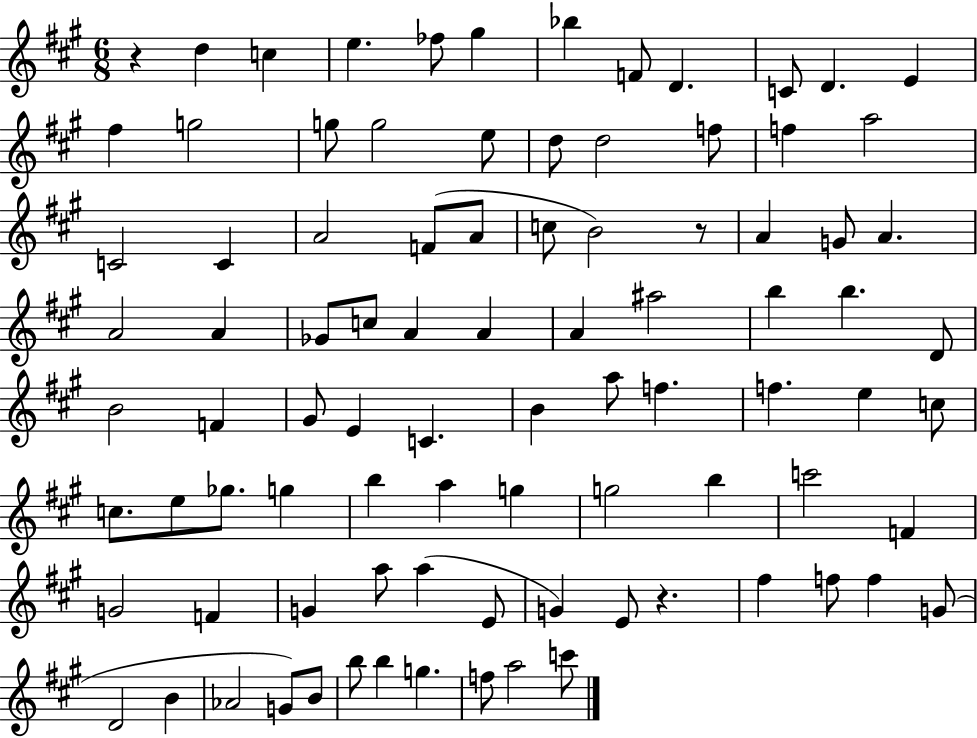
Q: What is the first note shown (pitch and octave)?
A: D5